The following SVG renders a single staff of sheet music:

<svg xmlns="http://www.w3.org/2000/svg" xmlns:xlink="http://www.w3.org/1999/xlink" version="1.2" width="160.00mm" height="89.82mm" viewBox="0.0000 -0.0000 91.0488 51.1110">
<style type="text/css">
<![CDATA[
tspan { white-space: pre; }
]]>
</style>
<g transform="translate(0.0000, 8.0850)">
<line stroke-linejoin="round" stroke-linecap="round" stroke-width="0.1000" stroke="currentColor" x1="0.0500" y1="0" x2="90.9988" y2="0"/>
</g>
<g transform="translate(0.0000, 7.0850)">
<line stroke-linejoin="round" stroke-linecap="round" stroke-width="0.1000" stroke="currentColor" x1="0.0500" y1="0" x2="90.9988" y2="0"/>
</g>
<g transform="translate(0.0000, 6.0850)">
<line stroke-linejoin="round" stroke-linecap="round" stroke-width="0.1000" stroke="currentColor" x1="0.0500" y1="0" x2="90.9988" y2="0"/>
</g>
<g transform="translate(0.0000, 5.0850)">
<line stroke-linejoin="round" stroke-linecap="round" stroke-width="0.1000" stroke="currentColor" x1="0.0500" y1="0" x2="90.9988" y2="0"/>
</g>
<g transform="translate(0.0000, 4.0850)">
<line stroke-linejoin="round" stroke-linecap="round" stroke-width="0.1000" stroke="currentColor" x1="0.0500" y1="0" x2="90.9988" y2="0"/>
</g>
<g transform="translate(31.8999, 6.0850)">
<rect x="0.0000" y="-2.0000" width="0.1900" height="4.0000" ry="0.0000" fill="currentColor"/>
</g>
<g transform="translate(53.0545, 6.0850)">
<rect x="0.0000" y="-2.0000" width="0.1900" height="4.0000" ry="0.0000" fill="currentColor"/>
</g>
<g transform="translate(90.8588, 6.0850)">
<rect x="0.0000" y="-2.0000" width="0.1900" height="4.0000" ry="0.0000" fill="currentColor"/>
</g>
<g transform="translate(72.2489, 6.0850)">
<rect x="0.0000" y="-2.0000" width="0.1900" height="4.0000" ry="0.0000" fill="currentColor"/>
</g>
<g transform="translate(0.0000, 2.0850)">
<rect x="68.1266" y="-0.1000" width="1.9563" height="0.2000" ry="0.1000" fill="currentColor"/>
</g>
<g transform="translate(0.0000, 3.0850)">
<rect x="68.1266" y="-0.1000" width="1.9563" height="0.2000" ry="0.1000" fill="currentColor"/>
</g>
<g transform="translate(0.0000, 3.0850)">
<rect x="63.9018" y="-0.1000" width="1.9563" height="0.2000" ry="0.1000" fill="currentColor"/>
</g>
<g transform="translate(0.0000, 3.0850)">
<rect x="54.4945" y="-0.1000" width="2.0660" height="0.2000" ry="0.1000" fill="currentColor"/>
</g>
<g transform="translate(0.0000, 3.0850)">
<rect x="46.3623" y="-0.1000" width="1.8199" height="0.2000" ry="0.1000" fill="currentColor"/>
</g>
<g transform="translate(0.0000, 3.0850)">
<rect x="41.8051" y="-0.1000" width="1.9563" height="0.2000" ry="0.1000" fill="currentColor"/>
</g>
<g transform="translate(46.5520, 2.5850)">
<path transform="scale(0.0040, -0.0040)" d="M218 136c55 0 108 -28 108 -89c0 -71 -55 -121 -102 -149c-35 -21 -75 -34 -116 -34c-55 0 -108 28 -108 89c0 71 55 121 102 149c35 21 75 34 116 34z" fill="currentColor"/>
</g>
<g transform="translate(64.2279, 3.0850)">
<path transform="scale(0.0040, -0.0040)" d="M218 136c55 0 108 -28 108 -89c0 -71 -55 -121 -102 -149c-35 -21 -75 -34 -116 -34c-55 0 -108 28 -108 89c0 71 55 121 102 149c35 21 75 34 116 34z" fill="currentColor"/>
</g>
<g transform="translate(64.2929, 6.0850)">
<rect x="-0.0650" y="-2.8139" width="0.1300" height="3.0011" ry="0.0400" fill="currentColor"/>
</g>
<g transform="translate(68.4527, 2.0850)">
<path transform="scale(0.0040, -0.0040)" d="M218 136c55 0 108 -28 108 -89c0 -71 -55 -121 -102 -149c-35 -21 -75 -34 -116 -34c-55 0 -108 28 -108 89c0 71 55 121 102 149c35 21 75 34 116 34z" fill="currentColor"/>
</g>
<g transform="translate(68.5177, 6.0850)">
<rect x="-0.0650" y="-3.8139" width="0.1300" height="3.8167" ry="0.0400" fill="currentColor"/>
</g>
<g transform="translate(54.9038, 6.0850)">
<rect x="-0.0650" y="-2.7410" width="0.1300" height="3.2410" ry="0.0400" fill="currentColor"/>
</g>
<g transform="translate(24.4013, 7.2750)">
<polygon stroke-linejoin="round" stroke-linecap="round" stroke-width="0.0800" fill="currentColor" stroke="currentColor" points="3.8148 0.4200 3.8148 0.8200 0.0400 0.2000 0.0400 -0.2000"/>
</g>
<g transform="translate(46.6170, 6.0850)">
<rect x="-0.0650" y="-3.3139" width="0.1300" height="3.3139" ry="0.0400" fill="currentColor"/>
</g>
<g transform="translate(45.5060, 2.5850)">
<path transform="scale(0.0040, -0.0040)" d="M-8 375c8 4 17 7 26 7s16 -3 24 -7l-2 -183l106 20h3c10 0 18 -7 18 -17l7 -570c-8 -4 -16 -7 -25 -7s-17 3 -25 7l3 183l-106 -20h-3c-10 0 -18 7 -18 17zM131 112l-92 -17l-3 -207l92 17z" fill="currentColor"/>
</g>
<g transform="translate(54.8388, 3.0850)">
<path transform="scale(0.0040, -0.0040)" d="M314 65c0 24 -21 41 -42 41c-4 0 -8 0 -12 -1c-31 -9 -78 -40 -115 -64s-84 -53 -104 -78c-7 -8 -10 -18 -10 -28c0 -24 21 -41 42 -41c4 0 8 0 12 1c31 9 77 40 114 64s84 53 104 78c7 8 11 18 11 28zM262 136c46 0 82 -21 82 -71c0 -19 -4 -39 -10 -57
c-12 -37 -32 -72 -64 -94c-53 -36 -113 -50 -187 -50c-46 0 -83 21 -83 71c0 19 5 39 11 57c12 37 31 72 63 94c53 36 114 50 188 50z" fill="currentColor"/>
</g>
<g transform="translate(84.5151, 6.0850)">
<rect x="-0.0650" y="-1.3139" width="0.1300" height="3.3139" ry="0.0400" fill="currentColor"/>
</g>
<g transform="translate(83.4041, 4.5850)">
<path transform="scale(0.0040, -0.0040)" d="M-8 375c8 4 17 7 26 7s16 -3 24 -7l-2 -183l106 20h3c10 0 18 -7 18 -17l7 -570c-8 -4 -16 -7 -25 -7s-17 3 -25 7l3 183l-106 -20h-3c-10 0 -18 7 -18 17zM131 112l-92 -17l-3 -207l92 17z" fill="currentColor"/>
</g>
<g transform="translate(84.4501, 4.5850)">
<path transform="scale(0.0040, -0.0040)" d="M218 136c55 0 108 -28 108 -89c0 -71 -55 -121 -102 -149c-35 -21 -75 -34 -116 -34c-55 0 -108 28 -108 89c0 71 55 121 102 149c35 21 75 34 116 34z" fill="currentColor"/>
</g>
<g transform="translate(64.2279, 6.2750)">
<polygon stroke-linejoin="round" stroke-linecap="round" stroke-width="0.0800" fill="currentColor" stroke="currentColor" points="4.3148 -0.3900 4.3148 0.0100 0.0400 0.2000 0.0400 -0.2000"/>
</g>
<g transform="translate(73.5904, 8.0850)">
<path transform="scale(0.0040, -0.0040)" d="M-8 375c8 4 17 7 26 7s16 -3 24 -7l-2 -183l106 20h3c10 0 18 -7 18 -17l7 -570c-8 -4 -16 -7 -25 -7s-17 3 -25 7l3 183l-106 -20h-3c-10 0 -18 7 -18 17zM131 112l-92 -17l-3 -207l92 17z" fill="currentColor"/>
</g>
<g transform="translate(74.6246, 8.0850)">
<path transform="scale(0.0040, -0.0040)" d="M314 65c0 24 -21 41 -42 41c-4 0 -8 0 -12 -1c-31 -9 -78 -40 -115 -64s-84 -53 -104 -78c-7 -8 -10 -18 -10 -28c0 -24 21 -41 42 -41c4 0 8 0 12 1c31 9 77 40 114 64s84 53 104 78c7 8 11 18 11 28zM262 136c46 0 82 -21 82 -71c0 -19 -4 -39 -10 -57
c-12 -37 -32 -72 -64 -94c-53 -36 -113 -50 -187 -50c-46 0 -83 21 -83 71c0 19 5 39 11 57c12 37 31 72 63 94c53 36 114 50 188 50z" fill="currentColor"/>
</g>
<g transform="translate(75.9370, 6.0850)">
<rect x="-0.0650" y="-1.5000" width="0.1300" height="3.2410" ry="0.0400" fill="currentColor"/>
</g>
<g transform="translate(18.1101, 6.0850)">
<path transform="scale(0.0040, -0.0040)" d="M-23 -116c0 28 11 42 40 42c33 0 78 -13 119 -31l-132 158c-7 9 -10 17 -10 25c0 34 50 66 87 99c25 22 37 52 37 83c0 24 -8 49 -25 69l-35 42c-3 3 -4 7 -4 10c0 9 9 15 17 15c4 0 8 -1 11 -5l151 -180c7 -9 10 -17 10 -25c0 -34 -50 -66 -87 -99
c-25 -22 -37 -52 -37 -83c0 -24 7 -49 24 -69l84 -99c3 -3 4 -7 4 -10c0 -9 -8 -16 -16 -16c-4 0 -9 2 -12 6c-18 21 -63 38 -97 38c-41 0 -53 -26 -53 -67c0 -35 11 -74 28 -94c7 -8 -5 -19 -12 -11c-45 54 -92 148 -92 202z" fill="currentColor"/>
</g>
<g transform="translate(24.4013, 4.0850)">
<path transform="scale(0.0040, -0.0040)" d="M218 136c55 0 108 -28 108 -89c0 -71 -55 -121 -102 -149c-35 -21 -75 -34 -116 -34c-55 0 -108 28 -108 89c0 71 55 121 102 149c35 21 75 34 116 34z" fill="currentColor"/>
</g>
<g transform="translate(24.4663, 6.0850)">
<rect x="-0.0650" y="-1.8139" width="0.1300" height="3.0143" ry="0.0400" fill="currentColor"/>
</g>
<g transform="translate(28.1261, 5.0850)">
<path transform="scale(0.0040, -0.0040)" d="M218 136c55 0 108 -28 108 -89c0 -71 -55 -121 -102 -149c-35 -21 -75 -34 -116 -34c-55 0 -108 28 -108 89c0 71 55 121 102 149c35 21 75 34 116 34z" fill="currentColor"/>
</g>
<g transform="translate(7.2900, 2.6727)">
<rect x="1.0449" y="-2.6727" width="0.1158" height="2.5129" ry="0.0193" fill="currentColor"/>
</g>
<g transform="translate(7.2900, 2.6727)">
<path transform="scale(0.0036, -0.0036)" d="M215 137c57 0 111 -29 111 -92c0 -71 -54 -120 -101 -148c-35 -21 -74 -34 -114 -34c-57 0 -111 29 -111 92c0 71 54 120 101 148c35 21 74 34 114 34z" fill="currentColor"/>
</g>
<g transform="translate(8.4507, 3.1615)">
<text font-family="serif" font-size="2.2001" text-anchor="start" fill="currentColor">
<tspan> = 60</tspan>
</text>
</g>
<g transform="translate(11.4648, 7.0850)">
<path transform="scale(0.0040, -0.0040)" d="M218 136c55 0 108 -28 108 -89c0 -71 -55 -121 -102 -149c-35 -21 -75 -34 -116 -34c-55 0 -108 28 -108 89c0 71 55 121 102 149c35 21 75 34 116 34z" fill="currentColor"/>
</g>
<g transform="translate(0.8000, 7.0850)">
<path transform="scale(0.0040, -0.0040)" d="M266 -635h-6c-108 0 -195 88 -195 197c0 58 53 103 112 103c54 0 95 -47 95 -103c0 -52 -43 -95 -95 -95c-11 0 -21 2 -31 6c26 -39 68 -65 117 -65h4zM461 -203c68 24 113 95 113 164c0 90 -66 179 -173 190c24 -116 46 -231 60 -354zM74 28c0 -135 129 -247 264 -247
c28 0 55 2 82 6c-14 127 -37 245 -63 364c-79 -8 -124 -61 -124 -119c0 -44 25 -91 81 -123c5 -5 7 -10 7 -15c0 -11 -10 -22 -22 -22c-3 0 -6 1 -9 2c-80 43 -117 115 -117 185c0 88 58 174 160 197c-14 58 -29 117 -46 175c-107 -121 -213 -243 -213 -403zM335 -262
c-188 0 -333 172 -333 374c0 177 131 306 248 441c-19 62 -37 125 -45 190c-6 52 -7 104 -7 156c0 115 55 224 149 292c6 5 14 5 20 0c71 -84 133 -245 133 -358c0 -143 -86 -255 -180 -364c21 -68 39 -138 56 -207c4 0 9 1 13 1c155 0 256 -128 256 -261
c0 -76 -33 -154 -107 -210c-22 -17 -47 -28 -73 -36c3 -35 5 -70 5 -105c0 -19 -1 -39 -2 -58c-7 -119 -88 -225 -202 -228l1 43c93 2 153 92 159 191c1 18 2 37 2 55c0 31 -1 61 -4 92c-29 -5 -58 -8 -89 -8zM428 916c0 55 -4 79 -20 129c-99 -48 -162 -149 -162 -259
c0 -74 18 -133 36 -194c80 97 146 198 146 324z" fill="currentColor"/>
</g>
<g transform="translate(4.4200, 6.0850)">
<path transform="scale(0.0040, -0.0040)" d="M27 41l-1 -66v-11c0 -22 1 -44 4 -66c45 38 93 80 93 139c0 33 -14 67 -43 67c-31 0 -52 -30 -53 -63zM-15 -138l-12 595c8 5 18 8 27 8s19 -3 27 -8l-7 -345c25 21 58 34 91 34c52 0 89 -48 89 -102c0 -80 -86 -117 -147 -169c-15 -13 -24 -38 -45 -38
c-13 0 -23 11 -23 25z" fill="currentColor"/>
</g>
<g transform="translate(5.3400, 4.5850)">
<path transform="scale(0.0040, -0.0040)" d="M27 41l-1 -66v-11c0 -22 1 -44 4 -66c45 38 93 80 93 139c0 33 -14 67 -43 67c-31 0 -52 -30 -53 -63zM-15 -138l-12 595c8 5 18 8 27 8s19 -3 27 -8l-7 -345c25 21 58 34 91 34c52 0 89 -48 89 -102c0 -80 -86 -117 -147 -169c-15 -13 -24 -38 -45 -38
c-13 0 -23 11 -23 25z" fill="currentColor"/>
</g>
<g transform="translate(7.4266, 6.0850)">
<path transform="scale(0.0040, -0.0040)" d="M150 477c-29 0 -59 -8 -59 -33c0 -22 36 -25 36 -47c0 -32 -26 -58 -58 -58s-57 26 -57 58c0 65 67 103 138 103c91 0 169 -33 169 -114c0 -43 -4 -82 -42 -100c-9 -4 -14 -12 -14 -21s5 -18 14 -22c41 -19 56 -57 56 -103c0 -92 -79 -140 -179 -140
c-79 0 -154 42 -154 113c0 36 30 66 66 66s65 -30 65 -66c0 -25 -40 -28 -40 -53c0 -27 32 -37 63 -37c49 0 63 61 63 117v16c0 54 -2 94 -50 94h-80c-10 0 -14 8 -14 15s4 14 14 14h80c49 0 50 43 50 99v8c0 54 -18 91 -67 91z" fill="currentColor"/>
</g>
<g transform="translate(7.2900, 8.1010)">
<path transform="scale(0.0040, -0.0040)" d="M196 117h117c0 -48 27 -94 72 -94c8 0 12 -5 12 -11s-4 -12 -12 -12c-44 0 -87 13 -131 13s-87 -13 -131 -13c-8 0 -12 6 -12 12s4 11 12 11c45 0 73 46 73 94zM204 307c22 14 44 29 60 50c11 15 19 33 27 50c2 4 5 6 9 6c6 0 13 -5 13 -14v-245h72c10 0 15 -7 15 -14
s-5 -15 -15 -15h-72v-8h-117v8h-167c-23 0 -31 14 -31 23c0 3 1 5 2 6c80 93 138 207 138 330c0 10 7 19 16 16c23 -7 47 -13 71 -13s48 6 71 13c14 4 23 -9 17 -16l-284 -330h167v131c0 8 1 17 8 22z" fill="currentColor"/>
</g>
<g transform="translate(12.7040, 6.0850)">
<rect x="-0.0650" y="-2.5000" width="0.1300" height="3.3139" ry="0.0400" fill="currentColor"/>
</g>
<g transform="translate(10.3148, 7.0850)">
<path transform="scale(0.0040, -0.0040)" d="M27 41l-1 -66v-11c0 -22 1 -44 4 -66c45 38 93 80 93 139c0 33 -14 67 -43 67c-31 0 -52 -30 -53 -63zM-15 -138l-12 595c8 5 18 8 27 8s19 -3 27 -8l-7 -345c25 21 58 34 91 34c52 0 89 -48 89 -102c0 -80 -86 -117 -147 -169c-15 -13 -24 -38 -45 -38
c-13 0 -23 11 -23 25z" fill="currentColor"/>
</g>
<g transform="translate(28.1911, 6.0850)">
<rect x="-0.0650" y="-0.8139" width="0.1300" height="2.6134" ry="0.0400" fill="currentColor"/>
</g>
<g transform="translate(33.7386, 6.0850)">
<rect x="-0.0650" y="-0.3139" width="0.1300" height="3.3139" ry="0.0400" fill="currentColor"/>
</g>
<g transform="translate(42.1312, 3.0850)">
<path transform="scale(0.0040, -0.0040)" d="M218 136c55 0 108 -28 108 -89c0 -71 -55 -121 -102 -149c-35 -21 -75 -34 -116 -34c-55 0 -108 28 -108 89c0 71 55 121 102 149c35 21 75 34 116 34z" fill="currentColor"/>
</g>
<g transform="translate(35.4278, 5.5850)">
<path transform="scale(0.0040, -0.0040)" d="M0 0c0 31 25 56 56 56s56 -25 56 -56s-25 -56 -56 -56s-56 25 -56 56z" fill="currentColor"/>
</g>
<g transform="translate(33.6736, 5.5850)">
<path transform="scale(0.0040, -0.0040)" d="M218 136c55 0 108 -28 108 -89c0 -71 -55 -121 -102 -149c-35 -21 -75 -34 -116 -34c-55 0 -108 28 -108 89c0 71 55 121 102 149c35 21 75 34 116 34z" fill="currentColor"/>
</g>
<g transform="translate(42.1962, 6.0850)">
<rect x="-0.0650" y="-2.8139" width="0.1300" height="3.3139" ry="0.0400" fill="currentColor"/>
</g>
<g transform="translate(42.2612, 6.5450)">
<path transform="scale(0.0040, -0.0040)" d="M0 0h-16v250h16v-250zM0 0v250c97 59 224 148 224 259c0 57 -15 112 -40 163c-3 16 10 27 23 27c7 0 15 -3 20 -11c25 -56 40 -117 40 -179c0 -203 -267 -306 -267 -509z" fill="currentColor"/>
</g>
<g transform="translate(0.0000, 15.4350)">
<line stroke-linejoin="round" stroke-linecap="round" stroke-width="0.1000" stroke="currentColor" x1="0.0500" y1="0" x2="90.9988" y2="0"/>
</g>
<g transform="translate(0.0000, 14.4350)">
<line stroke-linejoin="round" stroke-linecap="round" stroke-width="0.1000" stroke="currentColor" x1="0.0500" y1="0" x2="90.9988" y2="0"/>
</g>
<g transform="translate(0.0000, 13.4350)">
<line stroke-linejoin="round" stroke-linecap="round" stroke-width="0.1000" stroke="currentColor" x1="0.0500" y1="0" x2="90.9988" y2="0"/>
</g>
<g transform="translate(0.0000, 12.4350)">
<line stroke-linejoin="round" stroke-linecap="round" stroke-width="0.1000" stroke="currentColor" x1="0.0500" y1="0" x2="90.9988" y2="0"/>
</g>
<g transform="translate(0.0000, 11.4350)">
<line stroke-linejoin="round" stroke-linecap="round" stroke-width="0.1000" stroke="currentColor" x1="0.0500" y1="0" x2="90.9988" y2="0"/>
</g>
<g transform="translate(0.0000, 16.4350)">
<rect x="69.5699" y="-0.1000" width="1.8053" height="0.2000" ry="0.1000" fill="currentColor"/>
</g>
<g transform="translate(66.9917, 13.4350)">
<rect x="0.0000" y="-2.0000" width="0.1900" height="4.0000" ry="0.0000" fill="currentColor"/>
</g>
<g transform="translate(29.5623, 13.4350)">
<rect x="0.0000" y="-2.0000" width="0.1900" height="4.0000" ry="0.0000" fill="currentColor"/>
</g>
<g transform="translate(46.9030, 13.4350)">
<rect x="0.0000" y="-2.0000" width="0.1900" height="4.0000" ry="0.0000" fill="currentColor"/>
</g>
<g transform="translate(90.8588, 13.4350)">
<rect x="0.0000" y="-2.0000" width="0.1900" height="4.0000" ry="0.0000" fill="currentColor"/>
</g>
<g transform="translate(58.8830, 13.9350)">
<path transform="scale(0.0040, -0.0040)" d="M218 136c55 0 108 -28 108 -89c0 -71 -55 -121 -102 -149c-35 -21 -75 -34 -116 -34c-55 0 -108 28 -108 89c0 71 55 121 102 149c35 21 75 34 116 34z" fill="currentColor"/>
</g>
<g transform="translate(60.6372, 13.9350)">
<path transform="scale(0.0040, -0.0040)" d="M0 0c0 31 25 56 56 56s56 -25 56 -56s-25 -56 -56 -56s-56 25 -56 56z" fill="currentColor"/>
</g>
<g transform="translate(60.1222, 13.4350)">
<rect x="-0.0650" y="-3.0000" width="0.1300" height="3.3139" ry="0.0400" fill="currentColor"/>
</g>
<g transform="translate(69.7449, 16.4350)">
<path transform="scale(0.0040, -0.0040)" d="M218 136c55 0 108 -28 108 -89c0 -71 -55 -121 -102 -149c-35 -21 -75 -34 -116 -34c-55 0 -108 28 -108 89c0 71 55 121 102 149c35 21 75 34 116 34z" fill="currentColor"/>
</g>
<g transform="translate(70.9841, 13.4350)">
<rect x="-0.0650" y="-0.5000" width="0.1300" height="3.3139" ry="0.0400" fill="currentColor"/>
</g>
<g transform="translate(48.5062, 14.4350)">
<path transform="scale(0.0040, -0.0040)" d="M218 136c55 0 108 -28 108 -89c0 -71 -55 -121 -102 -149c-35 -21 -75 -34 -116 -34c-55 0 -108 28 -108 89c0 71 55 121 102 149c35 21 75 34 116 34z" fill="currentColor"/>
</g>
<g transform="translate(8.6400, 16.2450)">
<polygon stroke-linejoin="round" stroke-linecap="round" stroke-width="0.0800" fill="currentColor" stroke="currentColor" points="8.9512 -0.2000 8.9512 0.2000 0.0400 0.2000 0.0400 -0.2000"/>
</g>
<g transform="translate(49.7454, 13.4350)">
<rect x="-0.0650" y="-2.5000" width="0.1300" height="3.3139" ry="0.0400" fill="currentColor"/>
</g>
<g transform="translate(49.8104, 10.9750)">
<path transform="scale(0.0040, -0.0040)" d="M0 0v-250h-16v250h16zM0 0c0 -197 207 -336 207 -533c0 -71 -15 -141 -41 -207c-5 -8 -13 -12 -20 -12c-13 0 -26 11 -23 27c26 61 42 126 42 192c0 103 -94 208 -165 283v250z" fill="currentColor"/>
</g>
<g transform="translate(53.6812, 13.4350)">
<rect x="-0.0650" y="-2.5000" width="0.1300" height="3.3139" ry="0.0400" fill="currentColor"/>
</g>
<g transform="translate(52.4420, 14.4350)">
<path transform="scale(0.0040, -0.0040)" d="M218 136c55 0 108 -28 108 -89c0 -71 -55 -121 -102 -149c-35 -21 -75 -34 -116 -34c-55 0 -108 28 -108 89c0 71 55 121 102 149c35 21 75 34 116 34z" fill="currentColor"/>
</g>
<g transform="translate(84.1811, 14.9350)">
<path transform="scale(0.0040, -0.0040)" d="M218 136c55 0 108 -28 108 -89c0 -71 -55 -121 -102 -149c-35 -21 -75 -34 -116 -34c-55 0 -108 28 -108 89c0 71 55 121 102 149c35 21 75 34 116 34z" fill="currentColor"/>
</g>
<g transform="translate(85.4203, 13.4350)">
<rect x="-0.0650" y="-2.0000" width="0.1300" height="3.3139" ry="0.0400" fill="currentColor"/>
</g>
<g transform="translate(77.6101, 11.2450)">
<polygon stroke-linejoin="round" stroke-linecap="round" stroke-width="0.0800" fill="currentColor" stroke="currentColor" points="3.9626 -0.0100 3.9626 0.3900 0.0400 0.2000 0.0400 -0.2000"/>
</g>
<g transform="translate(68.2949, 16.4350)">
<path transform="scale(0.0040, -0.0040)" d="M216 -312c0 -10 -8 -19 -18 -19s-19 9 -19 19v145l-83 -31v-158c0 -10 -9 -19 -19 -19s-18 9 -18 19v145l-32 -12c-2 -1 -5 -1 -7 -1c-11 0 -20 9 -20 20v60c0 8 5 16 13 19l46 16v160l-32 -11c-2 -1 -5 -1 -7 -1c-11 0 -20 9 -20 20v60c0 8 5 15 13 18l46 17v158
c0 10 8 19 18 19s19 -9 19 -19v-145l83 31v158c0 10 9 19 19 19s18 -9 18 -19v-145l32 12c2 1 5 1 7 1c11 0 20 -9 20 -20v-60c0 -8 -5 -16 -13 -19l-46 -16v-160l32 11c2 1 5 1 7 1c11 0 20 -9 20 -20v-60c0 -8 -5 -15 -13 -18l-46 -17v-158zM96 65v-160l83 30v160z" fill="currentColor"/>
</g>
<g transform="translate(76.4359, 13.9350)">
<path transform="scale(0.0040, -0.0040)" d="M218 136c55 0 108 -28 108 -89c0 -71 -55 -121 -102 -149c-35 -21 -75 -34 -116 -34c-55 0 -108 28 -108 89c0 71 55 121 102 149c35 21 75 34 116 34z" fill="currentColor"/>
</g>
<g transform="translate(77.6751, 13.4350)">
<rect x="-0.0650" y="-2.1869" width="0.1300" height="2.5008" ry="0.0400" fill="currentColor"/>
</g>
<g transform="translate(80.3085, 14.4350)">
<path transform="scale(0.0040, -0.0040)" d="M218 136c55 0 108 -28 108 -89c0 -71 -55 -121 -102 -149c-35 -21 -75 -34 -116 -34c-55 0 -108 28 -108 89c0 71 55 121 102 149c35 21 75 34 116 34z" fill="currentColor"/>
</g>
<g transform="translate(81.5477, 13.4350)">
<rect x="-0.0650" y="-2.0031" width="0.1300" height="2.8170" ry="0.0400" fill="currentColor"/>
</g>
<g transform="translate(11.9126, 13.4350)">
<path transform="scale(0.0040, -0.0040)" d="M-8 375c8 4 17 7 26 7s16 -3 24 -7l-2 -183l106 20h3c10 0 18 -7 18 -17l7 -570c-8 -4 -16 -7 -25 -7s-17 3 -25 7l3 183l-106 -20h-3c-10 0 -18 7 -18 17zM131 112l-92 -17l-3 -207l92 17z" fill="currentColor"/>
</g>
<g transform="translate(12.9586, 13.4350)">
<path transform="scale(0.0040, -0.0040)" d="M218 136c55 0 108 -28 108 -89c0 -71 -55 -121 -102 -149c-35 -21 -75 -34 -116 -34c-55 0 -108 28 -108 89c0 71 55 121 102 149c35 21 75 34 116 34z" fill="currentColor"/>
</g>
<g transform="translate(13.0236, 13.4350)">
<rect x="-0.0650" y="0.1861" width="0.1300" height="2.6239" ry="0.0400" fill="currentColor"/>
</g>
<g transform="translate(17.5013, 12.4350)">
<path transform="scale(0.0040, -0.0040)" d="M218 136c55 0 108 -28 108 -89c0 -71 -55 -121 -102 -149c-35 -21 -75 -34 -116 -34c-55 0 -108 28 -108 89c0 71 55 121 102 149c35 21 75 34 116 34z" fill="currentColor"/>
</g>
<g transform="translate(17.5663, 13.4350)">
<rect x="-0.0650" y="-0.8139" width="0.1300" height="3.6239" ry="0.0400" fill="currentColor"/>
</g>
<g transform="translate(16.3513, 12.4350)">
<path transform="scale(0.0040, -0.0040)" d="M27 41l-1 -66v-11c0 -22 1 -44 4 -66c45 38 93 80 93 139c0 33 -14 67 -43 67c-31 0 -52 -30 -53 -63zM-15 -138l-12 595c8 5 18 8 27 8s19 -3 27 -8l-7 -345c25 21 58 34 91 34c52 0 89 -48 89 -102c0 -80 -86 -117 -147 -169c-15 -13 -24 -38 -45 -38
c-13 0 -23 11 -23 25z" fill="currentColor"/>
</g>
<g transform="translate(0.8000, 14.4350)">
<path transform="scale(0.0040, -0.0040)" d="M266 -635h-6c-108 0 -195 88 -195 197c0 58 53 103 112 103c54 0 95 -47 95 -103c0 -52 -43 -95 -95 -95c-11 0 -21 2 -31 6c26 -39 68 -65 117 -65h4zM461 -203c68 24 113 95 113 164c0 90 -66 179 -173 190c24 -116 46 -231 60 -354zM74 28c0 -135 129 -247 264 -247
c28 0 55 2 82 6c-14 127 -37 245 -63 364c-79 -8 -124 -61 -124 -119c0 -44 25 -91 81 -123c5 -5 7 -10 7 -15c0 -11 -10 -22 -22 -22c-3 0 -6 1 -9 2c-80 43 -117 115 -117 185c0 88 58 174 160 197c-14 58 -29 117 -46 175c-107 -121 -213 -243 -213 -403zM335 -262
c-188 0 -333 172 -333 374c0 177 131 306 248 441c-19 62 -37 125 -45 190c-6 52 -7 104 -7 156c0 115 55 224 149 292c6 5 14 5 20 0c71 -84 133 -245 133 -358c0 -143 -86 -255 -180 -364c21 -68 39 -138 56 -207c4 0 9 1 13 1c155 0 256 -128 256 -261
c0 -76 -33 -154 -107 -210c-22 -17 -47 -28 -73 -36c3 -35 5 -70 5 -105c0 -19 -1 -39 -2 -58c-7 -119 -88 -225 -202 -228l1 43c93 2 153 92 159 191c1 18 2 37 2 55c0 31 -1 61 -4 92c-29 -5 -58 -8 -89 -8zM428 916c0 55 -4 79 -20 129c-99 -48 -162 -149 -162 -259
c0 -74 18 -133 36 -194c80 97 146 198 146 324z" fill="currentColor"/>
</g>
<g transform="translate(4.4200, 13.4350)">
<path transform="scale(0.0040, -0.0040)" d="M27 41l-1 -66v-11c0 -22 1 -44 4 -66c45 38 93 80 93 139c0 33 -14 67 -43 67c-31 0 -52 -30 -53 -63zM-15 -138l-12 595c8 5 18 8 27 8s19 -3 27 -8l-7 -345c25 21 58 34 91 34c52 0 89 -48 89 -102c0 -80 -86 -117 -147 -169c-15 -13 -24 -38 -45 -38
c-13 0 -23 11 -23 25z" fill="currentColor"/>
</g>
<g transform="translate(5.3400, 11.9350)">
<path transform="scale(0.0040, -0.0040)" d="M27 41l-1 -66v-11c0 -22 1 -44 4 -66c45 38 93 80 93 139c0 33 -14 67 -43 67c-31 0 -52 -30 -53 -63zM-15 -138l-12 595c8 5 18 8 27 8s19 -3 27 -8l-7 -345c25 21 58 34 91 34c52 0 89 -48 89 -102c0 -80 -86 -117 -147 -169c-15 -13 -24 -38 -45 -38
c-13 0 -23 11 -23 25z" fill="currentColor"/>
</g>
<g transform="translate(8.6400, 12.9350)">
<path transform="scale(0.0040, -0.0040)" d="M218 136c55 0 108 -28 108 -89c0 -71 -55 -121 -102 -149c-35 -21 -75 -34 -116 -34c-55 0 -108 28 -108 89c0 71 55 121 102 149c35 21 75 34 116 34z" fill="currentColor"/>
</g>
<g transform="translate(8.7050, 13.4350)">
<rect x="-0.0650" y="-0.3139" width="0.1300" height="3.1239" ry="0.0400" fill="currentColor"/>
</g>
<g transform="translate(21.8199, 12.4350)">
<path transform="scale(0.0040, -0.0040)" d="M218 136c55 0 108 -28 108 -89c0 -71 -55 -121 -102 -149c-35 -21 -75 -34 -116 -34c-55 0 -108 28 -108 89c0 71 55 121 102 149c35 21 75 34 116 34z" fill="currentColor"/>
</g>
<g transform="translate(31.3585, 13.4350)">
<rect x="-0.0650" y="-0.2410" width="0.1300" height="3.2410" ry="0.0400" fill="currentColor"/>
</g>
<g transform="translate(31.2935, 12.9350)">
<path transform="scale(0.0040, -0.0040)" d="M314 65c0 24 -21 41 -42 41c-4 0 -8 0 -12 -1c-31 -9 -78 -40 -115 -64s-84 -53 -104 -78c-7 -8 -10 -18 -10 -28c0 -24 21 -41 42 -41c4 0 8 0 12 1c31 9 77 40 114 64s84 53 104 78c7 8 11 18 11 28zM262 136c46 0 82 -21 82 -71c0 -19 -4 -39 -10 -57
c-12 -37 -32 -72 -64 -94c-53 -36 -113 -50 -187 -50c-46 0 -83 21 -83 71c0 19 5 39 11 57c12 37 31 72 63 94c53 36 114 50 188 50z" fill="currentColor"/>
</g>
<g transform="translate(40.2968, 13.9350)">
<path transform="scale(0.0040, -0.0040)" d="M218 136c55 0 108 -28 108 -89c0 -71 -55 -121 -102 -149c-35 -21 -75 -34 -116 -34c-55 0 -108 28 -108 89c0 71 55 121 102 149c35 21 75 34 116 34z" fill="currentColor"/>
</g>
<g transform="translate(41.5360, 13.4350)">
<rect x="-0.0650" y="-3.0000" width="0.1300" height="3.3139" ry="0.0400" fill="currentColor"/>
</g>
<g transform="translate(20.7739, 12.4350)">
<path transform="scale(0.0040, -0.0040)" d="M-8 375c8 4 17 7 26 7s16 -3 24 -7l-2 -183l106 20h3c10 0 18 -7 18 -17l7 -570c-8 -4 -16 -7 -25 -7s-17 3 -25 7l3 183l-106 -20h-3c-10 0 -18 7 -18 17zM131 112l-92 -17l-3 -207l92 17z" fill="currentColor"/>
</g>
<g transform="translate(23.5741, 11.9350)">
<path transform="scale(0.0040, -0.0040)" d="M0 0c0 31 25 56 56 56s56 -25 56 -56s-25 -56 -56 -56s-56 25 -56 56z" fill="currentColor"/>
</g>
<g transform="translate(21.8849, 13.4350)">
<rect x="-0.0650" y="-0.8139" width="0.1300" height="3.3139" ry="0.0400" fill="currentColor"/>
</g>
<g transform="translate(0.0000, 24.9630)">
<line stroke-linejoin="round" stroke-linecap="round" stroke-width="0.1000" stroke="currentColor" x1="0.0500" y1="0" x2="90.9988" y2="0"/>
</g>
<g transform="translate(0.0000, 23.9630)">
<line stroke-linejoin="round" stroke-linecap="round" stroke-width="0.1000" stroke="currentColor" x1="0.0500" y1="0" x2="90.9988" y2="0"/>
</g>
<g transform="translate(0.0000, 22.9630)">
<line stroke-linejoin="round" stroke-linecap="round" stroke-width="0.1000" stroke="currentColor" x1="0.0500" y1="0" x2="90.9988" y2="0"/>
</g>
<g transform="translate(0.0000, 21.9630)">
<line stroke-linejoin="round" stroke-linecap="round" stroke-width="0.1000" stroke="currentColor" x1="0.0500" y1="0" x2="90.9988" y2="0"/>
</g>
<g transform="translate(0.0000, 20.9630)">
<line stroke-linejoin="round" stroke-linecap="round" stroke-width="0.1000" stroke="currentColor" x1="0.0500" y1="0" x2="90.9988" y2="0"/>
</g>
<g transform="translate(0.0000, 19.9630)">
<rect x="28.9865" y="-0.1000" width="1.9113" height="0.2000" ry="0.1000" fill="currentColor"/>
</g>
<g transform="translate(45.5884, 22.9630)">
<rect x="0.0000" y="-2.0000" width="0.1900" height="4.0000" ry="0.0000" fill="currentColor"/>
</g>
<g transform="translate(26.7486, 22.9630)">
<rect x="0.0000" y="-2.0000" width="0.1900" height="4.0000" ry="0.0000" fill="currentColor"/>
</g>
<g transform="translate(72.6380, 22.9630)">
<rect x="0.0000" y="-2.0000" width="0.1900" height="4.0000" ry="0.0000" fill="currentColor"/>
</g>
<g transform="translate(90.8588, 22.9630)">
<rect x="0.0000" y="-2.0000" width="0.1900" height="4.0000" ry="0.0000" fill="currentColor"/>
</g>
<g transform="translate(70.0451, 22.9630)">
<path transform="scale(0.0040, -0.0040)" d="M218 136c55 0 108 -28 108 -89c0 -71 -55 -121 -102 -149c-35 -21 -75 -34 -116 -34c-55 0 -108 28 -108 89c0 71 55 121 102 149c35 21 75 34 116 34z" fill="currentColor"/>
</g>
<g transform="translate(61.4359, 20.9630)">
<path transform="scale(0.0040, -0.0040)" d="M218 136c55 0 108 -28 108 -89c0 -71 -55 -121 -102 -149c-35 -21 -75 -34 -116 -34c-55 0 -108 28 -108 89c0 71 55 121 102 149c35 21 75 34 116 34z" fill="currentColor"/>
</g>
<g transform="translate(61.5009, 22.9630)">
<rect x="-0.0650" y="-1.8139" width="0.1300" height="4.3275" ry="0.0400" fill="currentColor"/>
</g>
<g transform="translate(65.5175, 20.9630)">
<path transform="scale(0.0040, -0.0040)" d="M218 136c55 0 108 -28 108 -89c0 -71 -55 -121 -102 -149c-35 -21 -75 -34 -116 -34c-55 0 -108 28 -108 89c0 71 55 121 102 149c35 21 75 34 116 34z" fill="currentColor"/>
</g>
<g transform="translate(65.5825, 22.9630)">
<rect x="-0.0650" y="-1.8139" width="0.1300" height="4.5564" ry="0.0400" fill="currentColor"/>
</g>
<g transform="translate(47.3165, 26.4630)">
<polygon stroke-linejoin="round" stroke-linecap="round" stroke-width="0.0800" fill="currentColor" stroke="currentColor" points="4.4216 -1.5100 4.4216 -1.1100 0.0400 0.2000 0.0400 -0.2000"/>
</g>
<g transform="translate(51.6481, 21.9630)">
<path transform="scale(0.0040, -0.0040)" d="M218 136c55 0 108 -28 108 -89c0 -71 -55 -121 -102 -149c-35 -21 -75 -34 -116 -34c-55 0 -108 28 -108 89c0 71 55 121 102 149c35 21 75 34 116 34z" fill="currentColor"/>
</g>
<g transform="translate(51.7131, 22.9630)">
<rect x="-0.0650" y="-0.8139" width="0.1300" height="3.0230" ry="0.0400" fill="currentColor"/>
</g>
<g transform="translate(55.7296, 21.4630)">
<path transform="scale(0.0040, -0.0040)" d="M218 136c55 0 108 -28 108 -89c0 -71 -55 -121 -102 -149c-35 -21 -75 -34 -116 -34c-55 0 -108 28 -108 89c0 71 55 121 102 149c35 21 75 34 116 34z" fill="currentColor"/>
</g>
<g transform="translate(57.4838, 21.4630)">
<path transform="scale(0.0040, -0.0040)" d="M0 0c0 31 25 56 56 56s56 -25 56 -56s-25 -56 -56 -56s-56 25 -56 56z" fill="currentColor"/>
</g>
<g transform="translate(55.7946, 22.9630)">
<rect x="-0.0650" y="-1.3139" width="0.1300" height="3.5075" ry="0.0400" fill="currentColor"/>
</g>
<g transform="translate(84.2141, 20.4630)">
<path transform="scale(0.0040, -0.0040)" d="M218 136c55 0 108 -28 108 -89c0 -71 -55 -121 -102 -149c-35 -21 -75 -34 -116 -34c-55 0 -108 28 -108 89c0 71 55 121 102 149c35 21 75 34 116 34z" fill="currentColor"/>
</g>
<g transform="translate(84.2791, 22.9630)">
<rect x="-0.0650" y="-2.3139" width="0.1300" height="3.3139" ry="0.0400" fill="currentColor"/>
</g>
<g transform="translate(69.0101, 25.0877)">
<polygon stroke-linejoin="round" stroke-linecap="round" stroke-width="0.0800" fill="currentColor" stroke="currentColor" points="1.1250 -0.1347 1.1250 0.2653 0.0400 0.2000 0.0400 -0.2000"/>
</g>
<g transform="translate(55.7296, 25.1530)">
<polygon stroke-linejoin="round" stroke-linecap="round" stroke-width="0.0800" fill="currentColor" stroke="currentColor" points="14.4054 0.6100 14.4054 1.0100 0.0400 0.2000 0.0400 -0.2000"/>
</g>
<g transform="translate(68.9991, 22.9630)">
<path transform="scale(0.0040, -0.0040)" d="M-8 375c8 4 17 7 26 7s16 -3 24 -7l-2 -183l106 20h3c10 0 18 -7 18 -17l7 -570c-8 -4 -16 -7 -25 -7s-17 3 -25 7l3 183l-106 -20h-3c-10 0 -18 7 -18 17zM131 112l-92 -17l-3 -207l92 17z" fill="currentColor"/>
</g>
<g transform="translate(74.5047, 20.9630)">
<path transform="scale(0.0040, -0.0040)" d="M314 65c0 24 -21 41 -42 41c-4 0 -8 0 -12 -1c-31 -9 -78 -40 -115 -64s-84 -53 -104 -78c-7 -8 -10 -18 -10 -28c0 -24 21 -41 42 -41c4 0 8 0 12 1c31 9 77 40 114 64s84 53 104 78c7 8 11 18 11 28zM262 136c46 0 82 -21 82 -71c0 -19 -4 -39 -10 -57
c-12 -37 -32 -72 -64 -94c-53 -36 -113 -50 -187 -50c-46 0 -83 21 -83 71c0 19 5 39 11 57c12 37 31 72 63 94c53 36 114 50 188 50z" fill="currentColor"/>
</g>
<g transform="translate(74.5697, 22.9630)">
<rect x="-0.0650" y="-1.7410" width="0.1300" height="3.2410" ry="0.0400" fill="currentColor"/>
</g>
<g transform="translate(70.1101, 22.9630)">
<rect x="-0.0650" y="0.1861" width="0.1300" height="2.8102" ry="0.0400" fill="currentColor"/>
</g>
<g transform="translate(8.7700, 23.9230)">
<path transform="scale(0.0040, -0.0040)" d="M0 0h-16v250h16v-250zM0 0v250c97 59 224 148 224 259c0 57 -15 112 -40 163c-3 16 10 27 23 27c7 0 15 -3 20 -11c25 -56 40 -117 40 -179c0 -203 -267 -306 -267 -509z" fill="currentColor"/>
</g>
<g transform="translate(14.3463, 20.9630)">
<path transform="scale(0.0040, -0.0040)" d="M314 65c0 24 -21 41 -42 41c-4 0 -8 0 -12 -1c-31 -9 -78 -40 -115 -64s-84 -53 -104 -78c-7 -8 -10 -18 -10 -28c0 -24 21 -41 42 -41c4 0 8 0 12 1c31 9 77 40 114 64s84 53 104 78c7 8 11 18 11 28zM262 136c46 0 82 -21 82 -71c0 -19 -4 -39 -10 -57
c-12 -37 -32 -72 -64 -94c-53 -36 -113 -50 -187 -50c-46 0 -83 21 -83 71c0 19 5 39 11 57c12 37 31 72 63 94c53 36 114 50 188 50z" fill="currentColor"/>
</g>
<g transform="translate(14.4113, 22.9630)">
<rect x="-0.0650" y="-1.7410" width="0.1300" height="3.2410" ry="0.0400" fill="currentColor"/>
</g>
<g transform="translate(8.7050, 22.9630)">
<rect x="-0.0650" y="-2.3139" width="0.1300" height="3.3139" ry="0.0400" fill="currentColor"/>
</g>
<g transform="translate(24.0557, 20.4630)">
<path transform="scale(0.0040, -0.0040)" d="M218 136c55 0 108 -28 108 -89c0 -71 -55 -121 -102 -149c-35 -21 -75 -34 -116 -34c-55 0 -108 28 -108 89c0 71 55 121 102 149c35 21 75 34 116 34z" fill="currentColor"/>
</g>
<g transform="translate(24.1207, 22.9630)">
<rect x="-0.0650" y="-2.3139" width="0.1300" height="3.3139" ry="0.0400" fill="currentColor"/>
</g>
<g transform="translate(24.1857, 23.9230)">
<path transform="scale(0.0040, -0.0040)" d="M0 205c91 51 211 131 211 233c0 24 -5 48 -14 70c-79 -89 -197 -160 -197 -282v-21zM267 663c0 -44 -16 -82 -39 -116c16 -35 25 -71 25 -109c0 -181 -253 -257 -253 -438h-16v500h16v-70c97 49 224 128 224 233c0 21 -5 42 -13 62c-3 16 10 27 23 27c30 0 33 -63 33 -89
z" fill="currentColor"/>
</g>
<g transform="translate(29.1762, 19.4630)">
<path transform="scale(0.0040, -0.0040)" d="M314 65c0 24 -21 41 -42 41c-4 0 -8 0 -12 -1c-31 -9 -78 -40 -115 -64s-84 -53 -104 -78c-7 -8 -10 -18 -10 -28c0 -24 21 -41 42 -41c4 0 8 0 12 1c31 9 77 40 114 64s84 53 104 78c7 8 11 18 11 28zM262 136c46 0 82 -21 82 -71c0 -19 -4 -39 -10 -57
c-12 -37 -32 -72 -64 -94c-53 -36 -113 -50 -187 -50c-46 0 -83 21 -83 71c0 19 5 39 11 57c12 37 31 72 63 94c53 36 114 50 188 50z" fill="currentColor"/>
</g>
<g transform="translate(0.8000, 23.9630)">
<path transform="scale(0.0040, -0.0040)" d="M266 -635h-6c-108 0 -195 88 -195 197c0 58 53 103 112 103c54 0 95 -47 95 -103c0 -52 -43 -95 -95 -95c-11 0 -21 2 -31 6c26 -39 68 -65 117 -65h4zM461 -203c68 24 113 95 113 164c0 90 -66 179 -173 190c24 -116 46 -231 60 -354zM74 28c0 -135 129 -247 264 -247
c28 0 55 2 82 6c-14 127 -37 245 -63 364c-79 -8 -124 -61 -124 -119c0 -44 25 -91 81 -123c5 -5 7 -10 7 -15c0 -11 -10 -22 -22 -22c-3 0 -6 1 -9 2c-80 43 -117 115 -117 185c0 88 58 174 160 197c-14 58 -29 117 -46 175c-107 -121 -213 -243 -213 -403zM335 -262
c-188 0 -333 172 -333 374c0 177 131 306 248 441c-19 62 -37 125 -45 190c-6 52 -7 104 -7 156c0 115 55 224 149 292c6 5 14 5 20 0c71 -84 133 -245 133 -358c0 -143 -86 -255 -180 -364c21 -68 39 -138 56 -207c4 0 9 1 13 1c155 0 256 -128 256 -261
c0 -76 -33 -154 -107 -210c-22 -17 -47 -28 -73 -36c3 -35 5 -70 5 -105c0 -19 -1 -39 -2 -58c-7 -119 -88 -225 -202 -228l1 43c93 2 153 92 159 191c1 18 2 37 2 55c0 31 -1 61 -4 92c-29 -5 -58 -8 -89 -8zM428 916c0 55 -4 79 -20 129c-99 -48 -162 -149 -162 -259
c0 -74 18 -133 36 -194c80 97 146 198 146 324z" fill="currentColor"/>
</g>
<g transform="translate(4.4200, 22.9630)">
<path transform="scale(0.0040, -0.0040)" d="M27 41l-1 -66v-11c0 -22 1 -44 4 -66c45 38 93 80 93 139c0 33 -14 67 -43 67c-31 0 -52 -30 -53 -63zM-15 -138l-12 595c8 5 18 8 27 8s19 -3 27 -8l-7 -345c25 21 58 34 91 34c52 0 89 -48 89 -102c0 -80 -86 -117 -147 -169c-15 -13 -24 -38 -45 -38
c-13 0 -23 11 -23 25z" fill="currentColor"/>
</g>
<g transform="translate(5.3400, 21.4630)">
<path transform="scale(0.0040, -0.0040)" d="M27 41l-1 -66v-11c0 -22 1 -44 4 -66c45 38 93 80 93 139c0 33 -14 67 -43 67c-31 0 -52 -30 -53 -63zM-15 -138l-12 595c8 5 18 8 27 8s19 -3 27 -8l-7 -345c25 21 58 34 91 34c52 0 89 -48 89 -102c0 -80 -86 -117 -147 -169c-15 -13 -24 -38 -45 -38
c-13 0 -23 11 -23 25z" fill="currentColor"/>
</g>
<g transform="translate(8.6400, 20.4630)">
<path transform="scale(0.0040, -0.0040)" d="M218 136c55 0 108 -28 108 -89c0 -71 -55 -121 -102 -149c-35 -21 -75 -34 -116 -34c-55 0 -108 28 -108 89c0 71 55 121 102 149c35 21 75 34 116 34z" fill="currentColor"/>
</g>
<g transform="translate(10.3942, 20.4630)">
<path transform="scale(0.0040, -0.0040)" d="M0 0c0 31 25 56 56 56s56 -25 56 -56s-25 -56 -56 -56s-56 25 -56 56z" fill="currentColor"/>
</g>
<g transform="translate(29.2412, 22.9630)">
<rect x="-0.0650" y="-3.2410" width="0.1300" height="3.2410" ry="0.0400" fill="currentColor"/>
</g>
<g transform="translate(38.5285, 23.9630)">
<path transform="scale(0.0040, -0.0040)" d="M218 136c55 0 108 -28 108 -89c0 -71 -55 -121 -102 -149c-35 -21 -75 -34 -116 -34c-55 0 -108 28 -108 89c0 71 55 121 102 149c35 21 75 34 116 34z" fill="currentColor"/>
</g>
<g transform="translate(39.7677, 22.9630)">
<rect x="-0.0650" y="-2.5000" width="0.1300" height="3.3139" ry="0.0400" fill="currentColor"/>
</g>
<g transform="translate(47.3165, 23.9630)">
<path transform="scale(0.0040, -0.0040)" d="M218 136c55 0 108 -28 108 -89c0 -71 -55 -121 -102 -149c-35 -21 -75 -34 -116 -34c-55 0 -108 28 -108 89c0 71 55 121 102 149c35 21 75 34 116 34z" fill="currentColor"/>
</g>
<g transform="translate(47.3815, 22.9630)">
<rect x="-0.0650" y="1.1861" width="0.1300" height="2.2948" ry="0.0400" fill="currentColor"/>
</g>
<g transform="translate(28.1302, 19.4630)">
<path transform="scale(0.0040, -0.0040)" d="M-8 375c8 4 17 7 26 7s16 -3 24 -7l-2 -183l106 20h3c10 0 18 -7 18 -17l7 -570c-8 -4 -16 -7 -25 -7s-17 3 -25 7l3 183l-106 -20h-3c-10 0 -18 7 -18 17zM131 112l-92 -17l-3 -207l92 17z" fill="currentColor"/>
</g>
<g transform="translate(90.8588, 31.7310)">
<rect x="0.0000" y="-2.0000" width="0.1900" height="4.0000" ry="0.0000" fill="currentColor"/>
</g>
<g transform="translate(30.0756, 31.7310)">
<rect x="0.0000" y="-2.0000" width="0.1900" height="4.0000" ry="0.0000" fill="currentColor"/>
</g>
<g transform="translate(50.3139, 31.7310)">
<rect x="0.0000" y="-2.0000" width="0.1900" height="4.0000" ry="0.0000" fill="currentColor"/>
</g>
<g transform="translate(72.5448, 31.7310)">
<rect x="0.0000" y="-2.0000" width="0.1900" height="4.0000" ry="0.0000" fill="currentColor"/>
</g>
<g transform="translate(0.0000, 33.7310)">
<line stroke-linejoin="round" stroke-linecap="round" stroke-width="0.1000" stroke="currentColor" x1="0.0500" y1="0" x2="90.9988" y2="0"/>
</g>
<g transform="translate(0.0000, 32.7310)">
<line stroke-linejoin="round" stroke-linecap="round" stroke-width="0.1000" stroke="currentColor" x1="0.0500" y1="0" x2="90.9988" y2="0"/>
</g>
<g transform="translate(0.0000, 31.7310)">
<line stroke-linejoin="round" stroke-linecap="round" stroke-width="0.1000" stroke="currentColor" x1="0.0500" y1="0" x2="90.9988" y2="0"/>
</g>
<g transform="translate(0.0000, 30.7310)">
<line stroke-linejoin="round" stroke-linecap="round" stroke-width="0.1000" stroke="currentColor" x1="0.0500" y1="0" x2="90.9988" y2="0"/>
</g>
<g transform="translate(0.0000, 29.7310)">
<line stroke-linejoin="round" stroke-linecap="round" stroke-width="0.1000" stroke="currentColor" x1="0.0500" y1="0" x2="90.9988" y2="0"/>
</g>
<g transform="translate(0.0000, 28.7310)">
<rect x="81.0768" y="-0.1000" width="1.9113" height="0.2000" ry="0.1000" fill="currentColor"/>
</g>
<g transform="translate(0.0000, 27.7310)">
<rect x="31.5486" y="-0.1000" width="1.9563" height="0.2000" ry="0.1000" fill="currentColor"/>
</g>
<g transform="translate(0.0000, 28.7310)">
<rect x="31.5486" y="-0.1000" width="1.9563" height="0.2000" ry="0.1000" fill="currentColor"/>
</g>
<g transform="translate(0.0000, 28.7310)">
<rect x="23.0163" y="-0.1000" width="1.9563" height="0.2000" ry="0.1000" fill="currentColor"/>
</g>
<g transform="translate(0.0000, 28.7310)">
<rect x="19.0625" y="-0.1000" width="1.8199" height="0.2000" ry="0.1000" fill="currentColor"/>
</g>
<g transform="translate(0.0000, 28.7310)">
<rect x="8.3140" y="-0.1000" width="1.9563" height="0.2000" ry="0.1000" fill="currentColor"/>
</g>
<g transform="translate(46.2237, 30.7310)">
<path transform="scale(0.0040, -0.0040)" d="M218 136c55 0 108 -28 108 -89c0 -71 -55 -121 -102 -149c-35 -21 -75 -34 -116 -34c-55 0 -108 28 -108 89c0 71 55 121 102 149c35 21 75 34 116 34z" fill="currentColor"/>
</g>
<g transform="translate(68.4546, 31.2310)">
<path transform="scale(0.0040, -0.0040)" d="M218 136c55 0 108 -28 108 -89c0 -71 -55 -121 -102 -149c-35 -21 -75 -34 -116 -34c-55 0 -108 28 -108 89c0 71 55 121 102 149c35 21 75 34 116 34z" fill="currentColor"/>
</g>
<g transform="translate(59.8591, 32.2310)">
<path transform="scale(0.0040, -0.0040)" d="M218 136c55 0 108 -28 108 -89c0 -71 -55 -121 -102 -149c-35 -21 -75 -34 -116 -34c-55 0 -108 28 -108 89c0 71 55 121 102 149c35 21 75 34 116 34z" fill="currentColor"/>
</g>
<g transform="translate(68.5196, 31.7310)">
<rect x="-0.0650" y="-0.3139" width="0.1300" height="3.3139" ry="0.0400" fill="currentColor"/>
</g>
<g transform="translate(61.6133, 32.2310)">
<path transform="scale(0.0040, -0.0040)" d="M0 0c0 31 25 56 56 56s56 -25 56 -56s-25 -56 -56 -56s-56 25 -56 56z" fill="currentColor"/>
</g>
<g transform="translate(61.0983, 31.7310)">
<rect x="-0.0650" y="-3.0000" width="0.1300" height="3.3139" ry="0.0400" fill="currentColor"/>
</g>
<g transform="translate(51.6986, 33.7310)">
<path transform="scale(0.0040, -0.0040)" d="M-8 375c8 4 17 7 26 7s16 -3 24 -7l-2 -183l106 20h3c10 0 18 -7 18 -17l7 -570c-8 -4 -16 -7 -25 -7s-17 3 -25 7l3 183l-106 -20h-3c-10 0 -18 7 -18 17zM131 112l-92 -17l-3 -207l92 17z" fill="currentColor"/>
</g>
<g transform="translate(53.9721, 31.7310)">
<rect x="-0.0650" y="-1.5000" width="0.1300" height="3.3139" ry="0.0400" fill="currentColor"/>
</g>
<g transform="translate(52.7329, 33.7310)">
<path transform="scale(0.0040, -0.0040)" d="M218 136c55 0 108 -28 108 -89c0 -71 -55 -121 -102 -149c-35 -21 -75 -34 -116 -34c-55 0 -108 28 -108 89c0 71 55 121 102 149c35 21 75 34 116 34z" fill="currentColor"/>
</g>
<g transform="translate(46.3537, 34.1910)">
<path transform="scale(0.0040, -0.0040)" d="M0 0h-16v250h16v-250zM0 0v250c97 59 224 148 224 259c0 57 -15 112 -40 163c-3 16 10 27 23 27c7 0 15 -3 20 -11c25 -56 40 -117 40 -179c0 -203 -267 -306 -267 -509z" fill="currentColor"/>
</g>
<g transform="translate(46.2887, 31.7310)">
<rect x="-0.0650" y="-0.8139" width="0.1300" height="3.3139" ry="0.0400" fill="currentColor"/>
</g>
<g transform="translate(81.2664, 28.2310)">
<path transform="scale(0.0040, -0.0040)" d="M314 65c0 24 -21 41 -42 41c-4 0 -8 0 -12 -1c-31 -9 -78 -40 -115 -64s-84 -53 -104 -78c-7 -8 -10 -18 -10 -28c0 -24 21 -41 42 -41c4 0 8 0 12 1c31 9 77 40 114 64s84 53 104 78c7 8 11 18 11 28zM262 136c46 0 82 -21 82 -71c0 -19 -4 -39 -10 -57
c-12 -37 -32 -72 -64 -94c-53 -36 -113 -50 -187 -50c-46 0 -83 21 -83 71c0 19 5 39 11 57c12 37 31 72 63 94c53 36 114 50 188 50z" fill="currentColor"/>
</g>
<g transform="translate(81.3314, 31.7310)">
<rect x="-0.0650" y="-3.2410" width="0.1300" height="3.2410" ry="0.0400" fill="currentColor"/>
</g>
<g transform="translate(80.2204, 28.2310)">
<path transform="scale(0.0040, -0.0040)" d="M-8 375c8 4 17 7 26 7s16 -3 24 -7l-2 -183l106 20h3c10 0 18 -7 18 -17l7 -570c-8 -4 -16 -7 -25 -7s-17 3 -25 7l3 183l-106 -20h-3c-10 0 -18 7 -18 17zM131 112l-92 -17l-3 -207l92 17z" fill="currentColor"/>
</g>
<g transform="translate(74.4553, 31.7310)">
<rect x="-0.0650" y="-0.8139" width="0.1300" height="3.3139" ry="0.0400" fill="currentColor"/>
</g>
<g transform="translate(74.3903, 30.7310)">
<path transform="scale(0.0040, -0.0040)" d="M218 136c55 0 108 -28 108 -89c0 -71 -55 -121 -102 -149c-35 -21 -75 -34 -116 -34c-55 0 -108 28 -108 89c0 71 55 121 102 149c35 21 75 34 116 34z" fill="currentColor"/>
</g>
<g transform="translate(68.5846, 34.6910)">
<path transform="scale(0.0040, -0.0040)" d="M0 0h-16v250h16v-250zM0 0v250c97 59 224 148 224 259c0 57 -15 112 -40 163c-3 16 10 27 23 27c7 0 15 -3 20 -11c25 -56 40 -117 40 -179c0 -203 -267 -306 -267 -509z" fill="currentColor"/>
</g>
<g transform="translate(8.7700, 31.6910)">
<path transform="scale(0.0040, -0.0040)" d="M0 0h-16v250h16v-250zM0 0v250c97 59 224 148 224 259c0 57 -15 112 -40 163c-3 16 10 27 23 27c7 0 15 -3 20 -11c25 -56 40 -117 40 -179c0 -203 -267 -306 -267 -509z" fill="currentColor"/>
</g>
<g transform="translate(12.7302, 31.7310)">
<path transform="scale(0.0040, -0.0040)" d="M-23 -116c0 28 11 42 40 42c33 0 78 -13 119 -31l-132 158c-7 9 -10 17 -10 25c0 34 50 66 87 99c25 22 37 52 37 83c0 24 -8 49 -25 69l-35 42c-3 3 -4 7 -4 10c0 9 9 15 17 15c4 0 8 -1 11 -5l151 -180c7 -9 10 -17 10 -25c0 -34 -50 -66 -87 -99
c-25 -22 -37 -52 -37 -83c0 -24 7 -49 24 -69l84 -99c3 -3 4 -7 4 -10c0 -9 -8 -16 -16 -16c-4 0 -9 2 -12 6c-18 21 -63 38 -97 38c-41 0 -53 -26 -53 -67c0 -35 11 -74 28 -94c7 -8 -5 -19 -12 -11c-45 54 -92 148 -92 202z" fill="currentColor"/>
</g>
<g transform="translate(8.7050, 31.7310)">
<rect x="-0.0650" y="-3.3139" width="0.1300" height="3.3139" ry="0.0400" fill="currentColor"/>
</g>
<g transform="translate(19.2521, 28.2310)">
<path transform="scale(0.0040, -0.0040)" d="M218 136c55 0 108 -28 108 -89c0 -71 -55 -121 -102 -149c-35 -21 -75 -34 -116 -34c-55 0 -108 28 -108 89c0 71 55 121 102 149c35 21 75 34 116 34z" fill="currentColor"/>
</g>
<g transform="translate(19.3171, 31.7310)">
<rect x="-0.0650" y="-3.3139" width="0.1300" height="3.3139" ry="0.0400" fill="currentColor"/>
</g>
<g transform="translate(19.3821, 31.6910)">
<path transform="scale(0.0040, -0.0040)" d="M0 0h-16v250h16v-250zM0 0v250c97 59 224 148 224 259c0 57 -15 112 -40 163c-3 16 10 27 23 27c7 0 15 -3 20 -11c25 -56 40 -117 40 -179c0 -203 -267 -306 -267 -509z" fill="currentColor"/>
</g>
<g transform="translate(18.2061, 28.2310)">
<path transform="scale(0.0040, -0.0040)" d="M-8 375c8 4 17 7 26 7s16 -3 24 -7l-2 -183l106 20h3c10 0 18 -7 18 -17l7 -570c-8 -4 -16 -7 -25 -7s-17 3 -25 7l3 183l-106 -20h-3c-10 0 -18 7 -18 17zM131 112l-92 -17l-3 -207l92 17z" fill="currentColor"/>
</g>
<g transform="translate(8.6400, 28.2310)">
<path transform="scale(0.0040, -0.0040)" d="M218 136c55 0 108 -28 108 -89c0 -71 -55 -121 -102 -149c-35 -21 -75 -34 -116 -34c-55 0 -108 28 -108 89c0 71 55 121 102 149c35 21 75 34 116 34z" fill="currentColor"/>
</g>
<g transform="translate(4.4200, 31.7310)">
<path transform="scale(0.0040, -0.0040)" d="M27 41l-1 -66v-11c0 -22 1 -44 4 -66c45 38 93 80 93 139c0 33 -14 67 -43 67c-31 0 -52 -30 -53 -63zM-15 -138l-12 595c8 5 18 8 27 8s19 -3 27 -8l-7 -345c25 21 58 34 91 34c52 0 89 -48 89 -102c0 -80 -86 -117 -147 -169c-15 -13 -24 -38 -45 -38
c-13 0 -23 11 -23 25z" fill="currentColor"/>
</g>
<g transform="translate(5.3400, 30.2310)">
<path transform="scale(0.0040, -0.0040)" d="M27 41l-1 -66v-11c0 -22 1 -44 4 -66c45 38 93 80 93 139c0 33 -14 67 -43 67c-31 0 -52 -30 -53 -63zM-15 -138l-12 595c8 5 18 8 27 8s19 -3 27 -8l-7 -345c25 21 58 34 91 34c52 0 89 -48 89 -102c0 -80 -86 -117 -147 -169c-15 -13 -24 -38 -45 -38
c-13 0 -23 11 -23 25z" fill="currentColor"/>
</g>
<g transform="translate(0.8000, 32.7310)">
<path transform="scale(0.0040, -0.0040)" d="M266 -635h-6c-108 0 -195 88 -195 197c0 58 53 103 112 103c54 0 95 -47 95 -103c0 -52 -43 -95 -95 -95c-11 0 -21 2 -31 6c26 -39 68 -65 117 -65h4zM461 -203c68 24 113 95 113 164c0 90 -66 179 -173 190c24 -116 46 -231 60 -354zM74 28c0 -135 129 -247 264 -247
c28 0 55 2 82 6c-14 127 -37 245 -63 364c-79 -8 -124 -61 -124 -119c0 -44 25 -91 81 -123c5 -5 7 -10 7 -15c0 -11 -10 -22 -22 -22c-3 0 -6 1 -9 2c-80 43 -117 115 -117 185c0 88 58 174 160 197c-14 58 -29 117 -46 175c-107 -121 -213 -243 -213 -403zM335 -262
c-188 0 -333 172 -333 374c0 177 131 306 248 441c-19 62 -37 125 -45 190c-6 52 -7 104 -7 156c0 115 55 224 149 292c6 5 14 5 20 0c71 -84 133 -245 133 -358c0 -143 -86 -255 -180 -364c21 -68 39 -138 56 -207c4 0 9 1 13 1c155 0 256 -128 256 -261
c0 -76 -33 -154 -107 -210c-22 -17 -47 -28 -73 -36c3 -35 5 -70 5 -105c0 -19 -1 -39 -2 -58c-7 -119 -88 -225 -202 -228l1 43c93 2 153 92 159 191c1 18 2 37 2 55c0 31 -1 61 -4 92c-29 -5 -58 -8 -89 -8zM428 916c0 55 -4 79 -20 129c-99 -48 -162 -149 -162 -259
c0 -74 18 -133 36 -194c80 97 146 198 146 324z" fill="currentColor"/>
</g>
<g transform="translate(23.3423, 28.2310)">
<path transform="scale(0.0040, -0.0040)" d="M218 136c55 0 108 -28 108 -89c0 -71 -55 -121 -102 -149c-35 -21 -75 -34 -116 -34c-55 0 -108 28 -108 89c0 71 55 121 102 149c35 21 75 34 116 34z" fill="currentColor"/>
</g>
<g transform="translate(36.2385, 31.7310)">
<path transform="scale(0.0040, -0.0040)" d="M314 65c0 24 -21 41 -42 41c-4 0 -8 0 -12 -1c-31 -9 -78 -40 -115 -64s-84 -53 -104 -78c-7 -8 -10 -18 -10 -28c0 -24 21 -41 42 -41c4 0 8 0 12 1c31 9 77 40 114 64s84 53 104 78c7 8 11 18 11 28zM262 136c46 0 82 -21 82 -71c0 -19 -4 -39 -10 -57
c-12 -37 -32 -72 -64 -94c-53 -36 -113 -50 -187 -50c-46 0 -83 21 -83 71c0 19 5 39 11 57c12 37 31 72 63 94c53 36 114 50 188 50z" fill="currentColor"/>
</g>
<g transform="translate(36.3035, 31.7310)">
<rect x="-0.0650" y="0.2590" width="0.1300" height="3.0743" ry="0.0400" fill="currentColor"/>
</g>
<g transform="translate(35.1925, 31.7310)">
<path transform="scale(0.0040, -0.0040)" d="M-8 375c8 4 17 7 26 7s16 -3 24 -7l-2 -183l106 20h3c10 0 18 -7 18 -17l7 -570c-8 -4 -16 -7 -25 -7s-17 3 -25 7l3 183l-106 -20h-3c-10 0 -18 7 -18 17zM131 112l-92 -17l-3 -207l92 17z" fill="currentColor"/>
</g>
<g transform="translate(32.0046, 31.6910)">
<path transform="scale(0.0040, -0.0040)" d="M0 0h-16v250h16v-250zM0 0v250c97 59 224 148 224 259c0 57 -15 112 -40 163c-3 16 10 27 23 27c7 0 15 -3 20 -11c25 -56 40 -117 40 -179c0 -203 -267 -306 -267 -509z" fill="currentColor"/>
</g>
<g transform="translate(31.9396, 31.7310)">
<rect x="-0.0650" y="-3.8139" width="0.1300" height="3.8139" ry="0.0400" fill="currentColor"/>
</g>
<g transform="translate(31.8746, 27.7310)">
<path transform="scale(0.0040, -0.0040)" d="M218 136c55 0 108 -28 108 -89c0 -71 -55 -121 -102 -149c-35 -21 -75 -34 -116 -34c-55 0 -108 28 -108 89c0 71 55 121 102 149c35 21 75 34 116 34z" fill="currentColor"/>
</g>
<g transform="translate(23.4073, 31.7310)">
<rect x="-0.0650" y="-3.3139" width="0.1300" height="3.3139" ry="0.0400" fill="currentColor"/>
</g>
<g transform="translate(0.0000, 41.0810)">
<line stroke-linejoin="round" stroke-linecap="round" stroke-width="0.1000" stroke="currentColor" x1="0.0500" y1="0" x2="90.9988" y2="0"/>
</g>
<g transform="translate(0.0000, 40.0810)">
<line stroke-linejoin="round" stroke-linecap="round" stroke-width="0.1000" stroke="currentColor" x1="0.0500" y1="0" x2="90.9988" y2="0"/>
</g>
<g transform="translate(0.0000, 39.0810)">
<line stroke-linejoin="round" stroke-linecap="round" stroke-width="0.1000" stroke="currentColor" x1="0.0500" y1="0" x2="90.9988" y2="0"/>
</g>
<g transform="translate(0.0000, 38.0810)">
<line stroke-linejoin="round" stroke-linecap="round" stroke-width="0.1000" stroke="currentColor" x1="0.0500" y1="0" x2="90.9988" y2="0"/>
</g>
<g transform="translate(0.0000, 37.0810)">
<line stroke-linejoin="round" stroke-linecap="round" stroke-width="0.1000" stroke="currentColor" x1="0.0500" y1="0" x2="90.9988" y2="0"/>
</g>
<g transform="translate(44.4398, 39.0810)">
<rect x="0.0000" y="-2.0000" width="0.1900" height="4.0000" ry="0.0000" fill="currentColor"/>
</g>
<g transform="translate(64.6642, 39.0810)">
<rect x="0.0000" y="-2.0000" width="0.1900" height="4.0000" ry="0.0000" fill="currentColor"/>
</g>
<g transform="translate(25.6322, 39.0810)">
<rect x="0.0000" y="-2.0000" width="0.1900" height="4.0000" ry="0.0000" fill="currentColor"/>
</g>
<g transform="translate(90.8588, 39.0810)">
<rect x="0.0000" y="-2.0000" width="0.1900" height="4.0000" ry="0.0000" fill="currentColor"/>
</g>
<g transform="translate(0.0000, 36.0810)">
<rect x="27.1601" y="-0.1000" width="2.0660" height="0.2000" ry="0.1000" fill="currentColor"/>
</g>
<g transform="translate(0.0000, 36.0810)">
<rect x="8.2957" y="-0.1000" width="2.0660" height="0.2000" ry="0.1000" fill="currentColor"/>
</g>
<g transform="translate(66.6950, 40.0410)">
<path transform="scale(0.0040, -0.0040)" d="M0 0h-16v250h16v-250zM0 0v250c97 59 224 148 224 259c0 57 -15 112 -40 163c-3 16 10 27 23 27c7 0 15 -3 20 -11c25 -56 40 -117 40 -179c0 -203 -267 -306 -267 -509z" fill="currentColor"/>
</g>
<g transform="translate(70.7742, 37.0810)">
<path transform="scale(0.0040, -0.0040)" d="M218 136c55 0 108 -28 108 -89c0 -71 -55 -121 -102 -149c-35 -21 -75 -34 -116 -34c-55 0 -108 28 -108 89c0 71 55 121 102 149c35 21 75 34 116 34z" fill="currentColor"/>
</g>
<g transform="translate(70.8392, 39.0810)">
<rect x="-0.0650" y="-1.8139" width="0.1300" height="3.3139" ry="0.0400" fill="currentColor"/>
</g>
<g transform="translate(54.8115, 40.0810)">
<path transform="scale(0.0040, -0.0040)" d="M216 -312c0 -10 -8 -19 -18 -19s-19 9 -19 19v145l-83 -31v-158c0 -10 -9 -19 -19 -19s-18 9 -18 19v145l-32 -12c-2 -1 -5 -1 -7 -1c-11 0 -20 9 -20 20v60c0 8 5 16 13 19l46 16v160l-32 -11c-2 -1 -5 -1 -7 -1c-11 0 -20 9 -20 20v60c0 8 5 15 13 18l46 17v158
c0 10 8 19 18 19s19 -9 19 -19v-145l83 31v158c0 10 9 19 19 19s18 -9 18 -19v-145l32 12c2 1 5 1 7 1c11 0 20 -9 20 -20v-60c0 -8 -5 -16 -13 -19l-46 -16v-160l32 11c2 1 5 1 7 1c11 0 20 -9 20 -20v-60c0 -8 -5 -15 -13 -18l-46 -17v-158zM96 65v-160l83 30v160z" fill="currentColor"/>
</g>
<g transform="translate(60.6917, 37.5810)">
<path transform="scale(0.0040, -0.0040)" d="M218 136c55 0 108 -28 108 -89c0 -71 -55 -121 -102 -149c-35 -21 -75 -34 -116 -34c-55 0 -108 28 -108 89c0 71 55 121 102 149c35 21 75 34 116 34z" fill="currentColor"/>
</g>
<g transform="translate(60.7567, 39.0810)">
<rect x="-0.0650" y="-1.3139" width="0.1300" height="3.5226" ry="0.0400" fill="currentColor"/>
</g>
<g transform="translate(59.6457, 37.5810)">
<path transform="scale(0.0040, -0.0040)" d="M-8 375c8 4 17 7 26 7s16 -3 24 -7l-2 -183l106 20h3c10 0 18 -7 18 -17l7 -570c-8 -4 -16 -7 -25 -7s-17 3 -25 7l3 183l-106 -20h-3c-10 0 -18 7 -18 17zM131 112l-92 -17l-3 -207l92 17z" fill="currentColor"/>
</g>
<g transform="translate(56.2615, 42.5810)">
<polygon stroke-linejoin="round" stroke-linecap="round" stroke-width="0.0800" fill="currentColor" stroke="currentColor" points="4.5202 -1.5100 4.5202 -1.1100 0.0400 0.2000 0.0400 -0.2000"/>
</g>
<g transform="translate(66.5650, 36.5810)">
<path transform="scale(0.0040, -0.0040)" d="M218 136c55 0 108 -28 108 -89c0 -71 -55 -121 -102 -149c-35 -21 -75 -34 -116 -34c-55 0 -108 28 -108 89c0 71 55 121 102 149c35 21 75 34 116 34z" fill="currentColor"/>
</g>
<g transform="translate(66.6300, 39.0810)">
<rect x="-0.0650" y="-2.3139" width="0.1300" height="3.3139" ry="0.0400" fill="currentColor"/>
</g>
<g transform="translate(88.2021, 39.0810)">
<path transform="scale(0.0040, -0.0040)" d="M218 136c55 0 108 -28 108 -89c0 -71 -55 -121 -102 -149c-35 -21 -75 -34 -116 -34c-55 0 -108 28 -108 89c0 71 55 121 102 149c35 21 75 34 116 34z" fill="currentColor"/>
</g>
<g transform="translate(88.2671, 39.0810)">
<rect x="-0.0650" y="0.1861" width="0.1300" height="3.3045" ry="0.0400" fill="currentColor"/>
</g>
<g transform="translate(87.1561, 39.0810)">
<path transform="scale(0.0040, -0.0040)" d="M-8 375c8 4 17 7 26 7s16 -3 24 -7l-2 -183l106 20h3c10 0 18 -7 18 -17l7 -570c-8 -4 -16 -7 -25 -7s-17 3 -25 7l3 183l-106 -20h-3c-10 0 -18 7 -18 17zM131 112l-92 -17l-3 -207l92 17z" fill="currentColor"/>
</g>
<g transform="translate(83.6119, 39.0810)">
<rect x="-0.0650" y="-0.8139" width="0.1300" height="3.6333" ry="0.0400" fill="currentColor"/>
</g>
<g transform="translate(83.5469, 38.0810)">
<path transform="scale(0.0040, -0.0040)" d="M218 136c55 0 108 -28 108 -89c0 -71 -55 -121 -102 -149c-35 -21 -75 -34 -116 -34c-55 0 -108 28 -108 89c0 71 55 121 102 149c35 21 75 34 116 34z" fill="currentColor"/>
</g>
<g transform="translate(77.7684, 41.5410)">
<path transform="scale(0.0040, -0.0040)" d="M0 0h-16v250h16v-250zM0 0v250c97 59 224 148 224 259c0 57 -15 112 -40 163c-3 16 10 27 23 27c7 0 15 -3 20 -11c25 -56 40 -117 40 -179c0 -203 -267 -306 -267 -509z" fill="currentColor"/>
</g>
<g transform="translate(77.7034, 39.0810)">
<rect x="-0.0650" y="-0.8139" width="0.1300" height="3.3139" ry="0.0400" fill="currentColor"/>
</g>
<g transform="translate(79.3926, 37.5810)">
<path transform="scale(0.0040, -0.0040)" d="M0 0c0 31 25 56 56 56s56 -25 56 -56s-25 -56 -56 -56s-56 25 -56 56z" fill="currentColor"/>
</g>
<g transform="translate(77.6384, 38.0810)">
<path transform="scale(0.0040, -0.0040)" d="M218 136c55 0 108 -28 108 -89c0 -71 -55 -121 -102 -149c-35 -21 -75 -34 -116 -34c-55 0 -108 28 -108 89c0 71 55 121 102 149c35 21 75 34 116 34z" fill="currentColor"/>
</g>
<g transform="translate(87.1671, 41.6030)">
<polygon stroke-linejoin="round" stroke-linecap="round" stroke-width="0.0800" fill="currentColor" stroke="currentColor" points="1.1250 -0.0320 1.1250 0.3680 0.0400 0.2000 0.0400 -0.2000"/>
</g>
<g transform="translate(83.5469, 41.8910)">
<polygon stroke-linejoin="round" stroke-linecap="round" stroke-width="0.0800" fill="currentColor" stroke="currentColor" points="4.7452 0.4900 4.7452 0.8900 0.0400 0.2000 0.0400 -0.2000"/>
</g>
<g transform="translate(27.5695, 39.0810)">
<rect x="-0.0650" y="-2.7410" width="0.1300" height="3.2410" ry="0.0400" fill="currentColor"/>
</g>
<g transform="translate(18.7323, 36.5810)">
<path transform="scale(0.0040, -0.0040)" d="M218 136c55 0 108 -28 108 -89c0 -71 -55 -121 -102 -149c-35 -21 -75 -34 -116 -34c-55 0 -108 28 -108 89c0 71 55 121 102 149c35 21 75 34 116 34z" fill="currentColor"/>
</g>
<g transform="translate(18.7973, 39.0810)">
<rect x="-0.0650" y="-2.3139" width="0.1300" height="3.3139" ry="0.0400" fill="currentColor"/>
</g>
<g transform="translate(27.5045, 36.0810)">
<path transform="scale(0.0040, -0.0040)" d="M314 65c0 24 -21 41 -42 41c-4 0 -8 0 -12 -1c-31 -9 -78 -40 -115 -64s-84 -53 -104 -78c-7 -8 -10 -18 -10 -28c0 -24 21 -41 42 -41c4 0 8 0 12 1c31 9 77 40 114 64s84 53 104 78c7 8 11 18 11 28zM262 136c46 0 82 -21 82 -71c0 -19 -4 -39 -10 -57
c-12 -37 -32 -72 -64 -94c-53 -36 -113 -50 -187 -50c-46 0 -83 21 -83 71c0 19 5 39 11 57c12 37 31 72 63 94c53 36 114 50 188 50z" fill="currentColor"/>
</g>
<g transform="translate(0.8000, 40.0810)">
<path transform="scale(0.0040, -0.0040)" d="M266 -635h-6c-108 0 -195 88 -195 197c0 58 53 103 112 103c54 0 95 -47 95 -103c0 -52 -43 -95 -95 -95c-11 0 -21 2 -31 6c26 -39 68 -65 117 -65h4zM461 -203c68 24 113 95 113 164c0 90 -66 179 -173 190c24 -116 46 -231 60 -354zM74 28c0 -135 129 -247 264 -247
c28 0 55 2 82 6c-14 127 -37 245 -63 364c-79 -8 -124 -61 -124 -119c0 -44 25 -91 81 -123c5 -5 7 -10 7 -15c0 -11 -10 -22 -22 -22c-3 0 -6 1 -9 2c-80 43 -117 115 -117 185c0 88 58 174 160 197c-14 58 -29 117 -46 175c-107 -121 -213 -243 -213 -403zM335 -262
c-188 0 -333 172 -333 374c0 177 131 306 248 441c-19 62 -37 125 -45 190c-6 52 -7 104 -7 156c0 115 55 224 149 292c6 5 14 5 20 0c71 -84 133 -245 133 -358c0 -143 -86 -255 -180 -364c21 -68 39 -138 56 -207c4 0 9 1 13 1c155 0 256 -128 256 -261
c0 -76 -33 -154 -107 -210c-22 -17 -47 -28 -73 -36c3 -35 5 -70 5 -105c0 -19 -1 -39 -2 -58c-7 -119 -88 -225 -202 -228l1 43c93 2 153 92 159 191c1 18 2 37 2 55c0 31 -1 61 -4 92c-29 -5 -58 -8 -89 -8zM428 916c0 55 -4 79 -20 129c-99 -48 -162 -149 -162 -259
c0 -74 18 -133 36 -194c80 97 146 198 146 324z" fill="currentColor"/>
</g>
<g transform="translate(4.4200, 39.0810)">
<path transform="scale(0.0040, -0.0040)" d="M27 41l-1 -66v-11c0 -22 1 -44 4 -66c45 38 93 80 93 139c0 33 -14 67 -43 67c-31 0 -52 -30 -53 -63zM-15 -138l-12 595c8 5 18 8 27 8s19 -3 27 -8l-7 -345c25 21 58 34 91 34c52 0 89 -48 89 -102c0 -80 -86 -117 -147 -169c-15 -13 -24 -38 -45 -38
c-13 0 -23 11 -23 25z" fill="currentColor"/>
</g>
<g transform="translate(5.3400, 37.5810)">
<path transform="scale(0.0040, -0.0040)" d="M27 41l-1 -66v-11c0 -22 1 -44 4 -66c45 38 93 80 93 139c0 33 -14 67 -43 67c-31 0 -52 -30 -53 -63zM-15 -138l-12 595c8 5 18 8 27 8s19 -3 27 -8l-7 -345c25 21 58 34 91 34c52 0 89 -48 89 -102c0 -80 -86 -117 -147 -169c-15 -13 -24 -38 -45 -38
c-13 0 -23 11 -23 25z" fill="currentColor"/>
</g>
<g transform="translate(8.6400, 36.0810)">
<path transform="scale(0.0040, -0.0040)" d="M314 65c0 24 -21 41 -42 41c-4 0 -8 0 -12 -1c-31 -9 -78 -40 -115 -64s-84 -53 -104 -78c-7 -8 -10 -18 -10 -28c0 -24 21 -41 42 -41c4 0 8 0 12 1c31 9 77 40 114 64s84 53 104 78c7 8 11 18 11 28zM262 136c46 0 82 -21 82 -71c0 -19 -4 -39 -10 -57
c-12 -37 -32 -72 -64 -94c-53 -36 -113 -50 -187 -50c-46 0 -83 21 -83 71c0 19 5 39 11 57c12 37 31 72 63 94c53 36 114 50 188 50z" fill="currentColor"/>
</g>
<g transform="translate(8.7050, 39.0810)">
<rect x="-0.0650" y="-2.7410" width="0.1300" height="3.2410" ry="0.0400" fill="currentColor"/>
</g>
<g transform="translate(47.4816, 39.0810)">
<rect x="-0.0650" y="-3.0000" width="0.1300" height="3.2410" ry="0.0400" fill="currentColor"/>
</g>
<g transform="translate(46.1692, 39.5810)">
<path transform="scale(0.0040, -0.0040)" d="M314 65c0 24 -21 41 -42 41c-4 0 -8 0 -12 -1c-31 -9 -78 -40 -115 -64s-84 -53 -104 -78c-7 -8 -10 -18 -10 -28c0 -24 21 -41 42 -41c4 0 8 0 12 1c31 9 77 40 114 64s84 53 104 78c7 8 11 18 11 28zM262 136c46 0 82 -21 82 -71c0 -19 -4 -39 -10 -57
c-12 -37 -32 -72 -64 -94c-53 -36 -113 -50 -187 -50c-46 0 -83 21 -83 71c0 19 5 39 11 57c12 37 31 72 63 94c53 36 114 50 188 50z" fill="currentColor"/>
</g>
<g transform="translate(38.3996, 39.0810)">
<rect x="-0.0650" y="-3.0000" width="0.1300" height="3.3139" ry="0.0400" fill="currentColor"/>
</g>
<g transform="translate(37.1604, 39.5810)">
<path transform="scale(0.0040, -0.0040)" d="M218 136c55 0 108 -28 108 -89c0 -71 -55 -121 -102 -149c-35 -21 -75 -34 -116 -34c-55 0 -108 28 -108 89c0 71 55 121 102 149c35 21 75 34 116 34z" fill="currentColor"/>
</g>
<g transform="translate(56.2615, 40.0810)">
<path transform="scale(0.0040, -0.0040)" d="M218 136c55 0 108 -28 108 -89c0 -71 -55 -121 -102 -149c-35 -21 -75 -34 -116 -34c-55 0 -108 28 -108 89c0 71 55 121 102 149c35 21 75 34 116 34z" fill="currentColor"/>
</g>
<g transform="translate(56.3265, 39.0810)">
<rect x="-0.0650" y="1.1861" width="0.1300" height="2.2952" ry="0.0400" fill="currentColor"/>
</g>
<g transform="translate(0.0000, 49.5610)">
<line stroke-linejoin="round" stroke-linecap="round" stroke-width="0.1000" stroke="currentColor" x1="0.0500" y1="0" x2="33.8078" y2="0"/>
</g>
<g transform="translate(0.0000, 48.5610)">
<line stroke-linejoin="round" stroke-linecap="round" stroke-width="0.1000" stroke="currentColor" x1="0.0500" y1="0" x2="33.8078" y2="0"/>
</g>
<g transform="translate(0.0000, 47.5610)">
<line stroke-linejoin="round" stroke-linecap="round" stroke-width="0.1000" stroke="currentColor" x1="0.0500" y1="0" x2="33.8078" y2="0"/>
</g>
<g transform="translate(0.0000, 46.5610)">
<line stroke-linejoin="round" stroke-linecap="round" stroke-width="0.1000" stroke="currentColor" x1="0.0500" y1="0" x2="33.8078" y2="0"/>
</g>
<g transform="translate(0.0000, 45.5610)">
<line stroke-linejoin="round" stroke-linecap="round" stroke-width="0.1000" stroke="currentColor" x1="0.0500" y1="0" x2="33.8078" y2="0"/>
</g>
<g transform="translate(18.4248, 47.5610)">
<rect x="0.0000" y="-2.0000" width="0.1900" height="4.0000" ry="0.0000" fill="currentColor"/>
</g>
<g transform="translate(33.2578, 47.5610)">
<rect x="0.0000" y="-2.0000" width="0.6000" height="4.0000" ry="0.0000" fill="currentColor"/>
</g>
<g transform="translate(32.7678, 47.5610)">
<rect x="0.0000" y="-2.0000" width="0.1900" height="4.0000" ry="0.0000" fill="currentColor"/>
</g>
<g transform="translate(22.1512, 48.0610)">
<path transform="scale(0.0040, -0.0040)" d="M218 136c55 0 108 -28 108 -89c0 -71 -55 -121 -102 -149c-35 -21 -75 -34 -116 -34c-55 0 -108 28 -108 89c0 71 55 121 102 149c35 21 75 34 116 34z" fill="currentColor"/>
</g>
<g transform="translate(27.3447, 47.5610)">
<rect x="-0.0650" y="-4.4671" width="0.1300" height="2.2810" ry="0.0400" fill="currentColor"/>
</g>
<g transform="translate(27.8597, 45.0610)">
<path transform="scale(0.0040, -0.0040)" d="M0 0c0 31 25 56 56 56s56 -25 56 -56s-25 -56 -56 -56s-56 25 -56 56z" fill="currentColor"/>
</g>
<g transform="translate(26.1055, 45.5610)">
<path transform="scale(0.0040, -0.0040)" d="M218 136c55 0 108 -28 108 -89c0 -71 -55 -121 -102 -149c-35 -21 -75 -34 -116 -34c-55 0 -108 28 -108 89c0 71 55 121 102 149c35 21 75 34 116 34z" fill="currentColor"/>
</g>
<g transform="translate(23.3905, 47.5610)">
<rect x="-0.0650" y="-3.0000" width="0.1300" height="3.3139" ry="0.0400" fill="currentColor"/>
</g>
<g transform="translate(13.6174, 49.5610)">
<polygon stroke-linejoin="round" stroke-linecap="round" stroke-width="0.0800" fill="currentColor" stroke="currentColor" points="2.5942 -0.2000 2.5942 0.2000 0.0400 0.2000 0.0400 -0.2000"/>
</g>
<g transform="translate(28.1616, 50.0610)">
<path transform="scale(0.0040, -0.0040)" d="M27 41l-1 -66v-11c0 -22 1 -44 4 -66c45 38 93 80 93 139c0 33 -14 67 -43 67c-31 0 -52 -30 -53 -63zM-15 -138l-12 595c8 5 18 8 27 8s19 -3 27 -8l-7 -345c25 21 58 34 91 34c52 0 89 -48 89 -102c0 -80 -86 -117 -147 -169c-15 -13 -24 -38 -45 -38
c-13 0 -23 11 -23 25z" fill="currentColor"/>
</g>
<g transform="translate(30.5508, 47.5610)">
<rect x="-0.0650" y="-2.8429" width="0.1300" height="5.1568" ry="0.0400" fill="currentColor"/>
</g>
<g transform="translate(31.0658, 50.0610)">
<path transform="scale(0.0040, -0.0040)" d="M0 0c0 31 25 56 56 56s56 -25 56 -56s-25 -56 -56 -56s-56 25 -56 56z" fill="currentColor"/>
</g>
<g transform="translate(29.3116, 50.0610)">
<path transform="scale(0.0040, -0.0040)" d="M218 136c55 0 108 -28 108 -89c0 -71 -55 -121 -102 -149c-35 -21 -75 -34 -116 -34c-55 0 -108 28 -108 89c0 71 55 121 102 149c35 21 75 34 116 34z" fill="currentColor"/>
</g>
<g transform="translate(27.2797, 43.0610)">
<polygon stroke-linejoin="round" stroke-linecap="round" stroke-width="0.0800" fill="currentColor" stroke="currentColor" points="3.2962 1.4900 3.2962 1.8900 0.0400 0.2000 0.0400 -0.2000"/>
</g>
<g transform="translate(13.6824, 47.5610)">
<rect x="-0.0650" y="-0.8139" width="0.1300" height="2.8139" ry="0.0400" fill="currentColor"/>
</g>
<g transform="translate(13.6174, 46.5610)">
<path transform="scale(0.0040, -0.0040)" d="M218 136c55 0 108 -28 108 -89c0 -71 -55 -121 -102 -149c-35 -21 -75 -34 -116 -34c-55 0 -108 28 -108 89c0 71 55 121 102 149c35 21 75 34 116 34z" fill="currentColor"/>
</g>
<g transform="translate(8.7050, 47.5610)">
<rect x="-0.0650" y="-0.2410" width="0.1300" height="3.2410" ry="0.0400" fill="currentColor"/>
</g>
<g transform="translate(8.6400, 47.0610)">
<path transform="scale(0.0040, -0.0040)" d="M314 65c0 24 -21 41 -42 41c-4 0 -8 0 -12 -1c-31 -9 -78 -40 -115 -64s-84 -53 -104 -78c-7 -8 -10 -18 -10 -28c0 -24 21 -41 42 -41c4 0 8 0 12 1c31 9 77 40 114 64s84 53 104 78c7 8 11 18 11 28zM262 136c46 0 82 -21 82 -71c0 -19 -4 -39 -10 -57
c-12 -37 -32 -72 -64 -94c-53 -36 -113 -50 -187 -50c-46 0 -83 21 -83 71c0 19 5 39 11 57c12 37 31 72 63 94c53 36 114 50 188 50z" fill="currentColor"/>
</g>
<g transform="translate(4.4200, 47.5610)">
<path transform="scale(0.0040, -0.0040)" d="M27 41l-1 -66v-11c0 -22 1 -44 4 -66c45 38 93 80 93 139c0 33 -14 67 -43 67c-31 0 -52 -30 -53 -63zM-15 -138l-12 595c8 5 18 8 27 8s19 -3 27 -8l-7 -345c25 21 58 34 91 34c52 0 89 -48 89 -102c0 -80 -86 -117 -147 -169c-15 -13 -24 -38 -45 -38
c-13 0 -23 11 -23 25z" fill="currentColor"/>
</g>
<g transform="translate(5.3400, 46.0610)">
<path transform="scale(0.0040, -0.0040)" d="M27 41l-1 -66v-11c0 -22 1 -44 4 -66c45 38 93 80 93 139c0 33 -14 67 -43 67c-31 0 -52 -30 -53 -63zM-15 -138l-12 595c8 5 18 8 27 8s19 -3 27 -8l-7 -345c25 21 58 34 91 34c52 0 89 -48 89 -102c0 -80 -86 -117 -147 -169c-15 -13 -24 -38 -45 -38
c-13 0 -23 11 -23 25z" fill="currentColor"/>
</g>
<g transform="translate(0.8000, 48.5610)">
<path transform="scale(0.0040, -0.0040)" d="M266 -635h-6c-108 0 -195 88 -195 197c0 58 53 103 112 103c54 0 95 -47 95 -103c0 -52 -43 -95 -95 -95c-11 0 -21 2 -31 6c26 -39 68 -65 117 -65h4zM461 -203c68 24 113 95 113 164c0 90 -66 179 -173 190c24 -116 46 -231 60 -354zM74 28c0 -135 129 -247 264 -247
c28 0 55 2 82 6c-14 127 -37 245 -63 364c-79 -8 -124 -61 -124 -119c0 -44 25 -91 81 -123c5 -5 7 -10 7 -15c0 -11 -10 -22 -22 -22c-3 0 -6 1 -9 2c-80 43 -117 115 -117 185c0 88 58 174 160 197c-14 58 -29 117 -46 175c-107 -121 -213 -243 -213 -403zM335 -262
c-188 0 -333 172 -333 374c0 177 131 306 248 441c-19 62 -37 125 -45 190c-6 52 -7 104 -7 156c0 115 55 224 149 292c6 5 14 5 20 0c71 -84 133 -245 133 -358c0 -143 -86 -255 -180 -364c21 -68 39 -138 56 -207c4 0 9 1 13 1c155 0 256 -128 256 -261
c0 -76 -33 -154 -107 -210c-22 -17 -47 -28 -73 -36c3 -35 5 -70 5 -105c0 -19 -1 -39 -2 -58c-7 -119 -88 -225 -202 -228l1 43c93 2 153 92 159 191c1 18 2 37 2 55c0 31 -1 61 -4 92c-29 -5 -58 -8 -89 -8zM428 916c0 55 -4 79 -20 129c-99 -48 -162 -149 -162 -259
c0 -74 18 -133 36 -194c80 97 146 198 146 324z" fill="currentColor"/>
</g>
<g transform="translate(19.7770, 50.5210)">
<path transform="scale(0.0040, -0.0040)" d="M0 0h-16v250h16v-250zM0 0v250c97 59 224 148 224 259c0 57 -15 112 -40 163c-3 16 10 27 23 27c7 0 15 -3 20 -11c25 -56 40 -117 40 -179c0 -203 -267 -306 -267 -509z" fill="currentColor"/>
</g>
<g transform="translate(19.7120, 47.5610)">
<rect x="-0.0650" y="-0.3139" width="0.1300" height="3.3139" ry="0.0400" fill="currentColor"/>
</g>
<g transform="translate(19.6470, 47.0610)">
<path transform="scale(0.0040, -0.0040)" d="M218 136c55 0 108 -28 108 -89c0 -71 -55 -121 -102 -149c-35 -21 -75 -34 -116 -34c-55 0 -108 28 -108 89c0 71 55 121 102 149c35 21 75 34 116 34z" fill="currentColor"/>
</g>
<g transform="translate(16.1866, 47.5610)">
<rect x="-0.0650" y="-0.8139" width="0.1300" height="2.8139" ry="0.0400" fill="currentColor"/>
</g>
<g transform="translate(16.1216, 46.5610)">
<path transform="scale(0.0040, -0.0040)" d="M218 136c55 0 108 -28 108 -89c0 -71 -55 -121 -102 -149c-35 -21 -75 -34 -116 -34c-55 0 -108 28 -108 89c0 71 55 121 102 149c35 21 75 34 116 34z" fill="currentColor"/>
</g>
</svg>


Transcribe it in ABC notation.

X:1
T:
M:3/4
L:1/8
Q:1/4=60
K:Bb
_G2 z2 f d | c3 a =b2 | a4 a c' | =E4 =e2 |
c =B _d =d3 | c4 A2 | G G2 A3 | ^C2 A G F2 |
g3/2 f4 g/2 | =b4 G2 | G d e3/2 f f =B/2 | f4 g2 |
b z2 =b =b2 | c' =B4 d | =E2 A3 c | d2 =b4 |
a4 g2 | a4 A2 | A4 ^G =e | g f2 d3/2 d =B/2 |
c4 d d | c A2 f3/2 _D3/2 |]